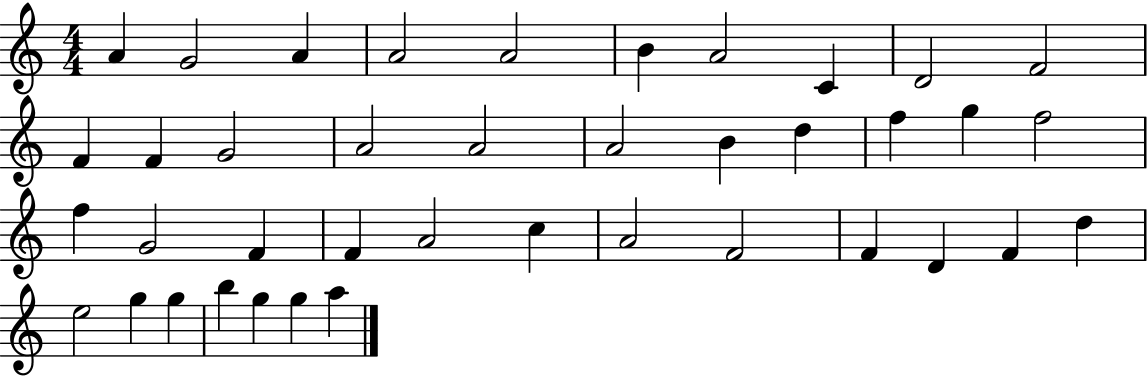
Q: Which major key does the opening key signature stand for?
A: C major